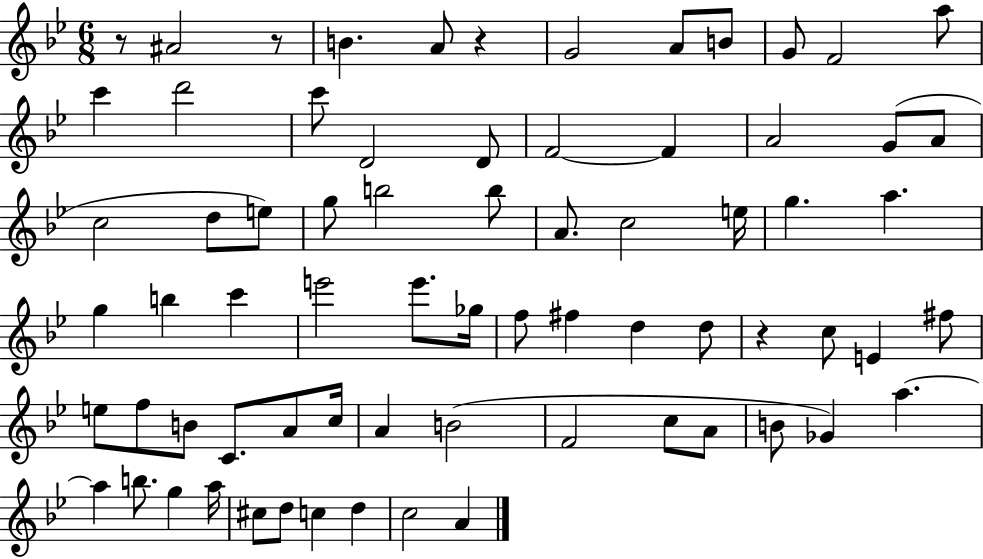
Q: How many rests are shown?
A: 4